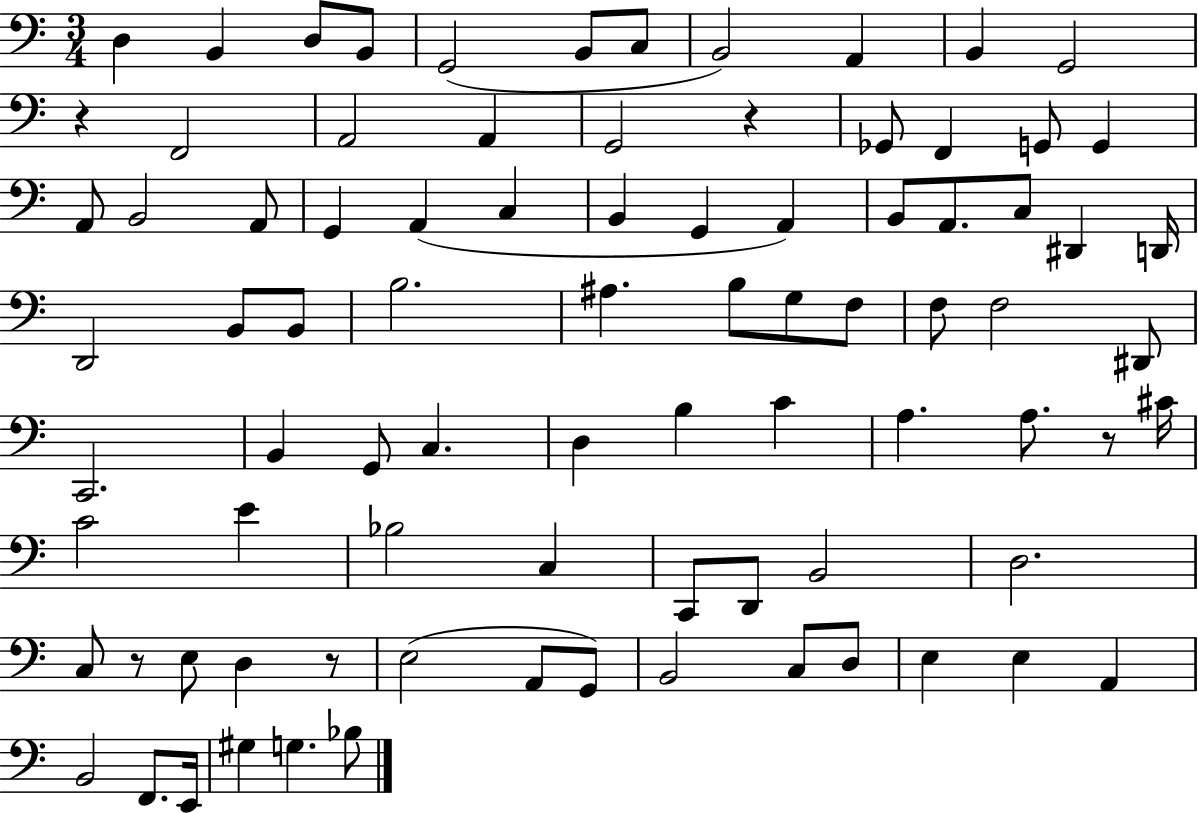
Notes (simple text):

D3/q B2/q D3/e B2/e G2/h B2/e C3/e B2/h A2/q B2/q G2/h R/q F2/h A2/h A2/q G2/h R/q Gb2/e F2/q G2/e G2/q A2/e B2/h A2/e G2/q A2/q C3/q B2/q G2/q A2/q B2/e A2/e. C3/e D#2/q D2/s D2/h B2/e B2/e B3/h. A#3/q. B3/e G3/e F3/e F3/e F3/h D#2/e C2/h. B2/q G2/e C3/q. D3/q B3/q C4/q A3/q. A3/e. R/e C#4/s C4/h E4/q Bb3/h C3/q C2/e D2/e B2/h D3/h. C3/e R/e E3/e D3/q R/e E3/h A2/e G2/e B2/h C3/e D3/e E3/q E3/q A2/q B2/h F2/e. E2/s G#3/q G3/q. Bb3/e